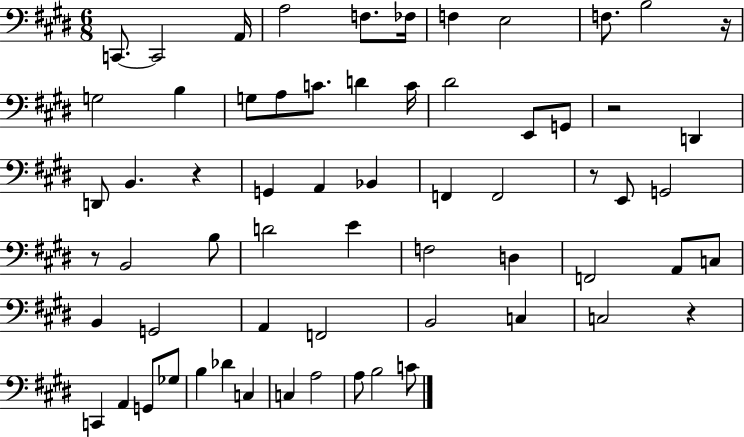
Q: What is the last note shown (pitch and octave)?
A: C4